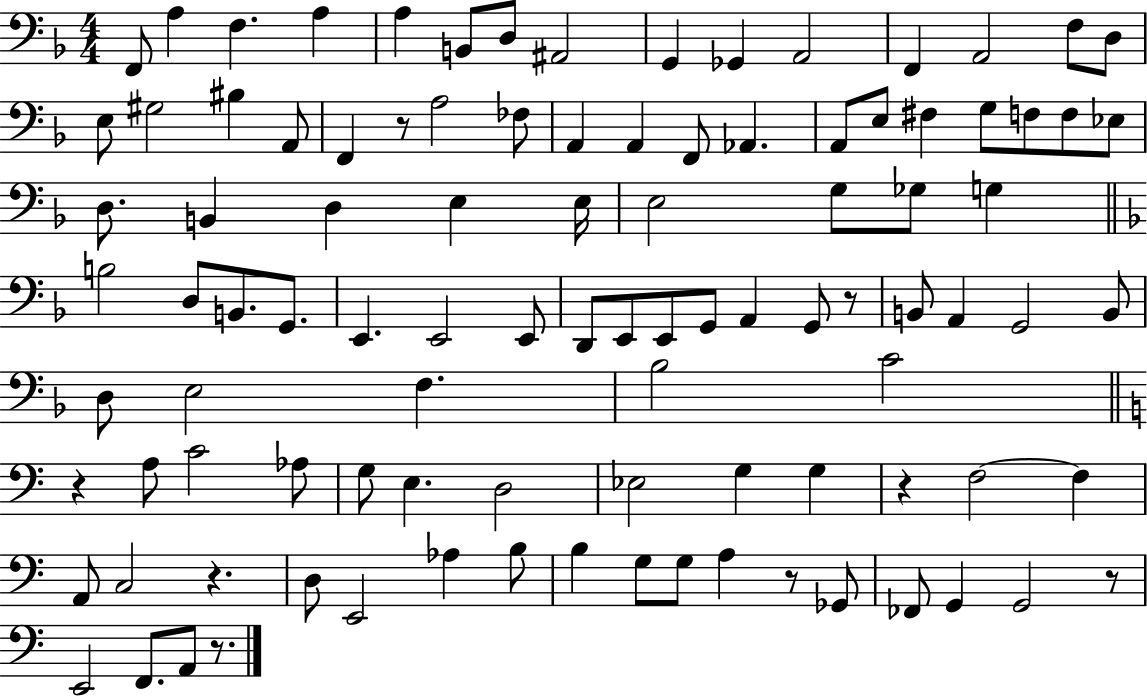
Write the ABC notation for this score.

X:1
T:
M:4/4
L:1/8
K:F clef=bass
F,, A,2 F,3 A,2 | A,2 =B,, D, ^A,,4 | G,,2 _G,,2 A,,4 | F,,2 A,,4 F, D, |
E, ^G,4 ^B,2 A,, | F,,2 z A,4 _F, | A,,2 A,,2 F,, _A,,3 | A,, E, ^F,2 G, =F, =F, _E, |
D,3/2 =B,,2 D,2 E,2 E,/2 | E,4 G, _G, =G,2 ||
K:F clef=bass
=B,4 D, =B,,3/2 G,,3/2 | E,,3 E,,4 E,, | D,, E,, E,, G,, A,,2 G,, z | =B,, A,,2 G,,4 =B,, |
D, E,4 F,3 | B,4 C4 ||
K:Am clef=bass
z2 A, C4 _A, | G, E,3 D,4 | _E,4 G,2 G,2 | z2 F,4- F,2 |
A,, C,4 z3 | D, E,,4 _A,2 B, | B,2 G, G, A,2 z _G,, | _F,, G,,2 G,,4 z |
E,,4 F,,3/2 A,, z3/2 |]